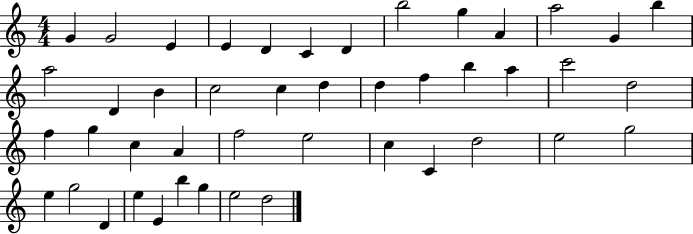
{
  \clef treble
  \numericTimeSignature
  \time 4/4
  \key c \major
  g'4 g'2 e'4 | e'4 d'4 c'4 d'4 | b''2 g''4 a'4 | a''2 g'4 b''4 | \break a''2 d'4 b'4 | c''2 c''4 d''4 | d''4 f''4 b''4 a''4 | c'''2 d''2 | \break f''4 g''4 c''4 a'4 | f''2 e''2 | c''4 c'4 d''2 | e''2 g''2 | \break e''4 g''2 d'4 | e''4 e'4 b''4 g''4 | e''2 d''2 | \bar "|."
}